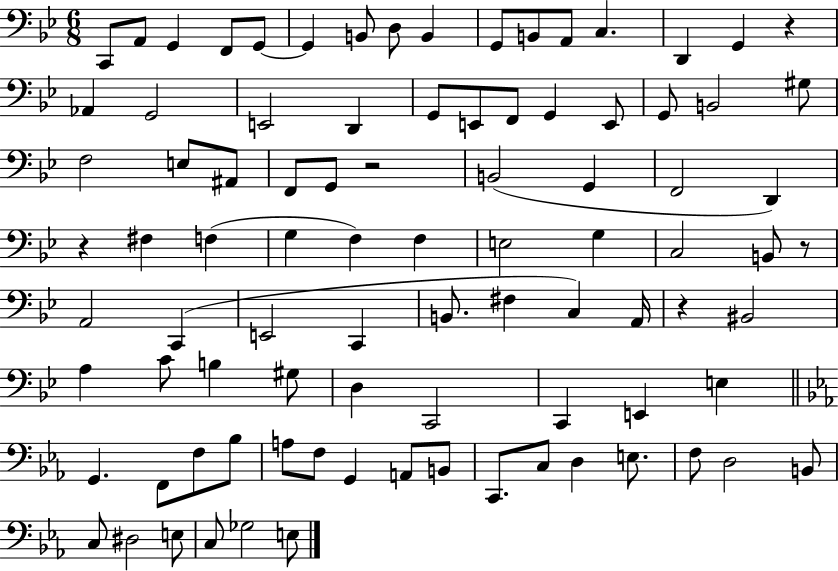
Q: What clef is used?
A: bass